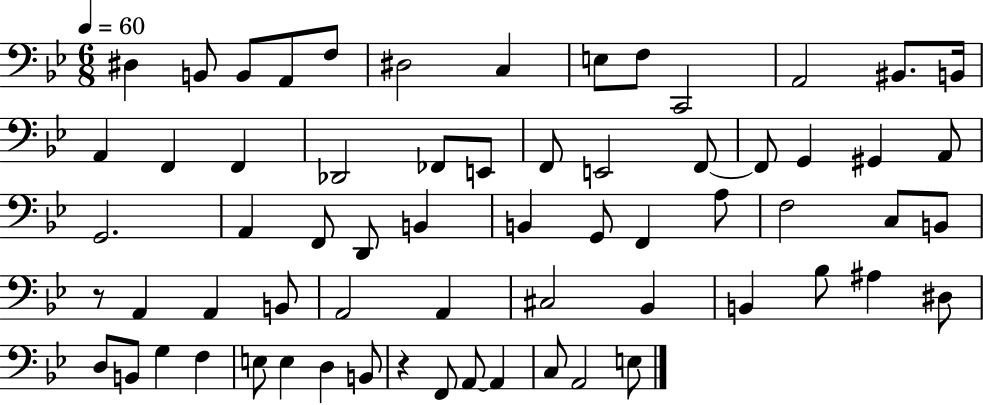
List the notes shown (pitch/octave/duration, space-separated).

D#3/q B2/e B2/e A2/e F3/e D#3/h C3/q E3/e F3/e C2/h A2/h B#2/e. B2/s A2/q F2/q F2/q Db2/h Fb2/e E2/e F2/e E2/h F2/e F2/e G2/q G#2/q A2/e G2/h. A2/q F2/e D2/e B2/q B2/q G2/e F2/q A3/e F3/h C3/e B2/e R/e A2/q A2/q B2/e A2/h A2/q C#3/h Bb2/q B2/q Bb3/e A#3/q D#3/e D3/e B2/e G3/q F3/q E3/e E3/q D3/q B2/e R/q F2/e A2/e A2/q C3/e A2/h E3/e